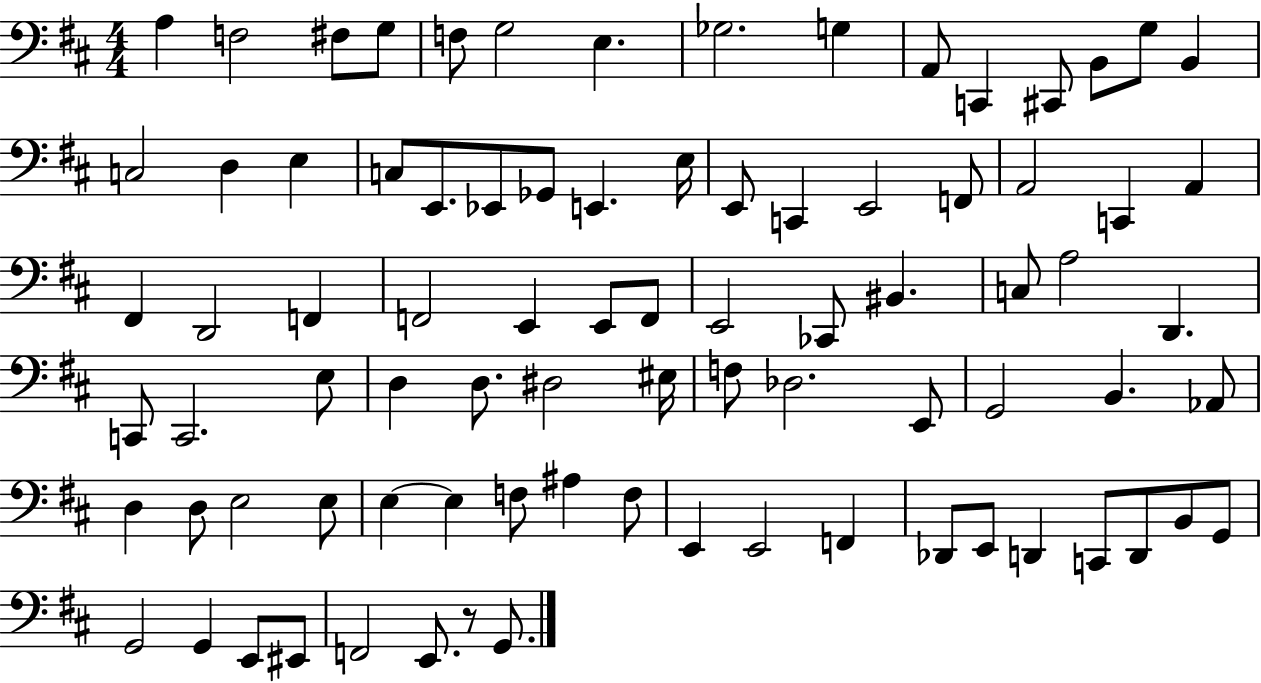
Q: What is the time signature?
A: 4/4